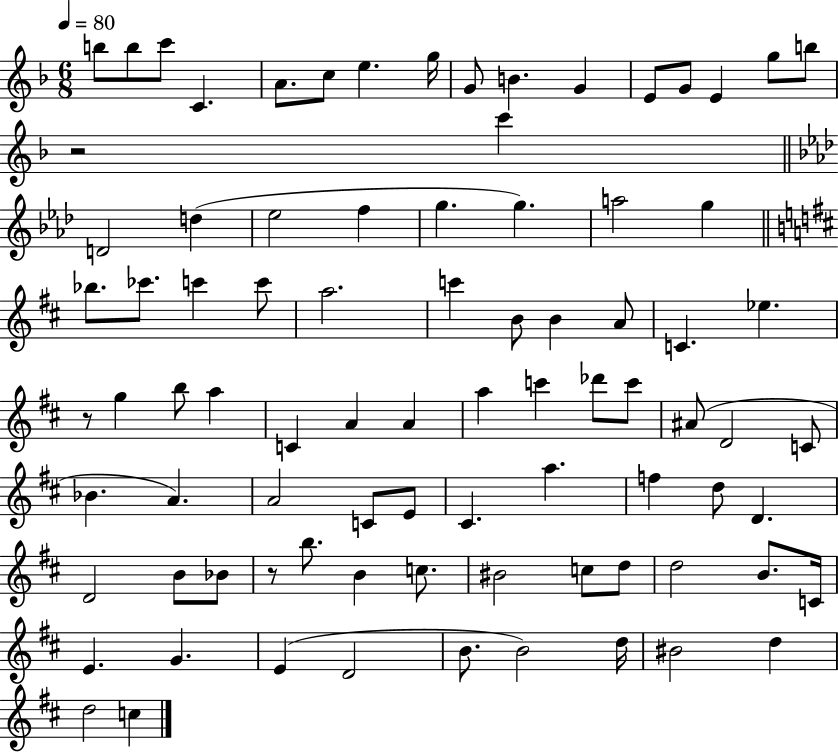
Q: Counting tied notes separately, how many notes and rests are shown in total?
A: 85